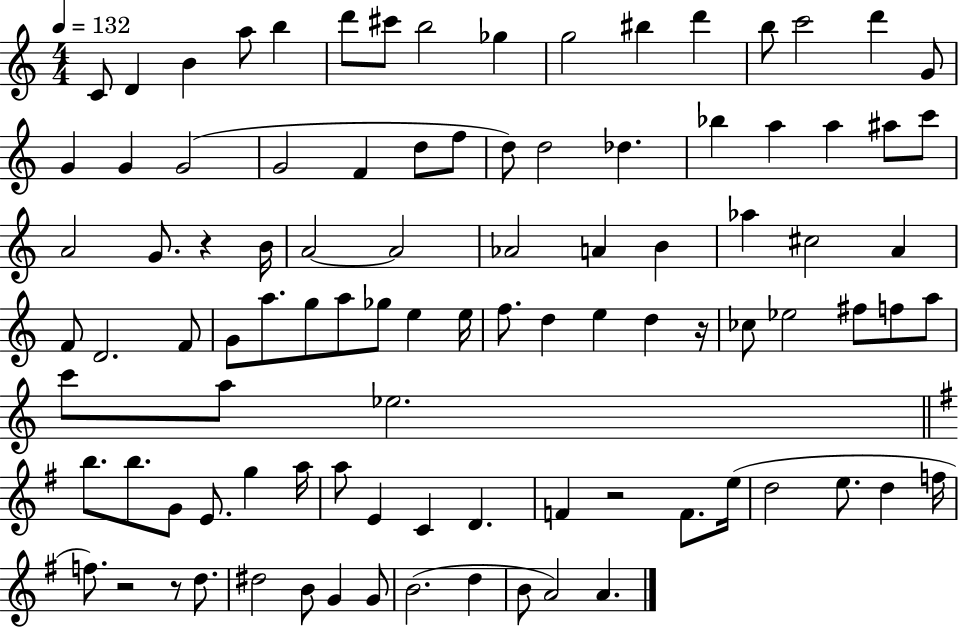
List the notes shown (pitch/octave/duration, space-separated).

C4/e D4/q B4/q A5/e B5/q D6/e C#6/e B5/h Gb5/q G5/h B#5/q D6/q B5/e C6/h D6/q G4/e G4/q G4/q G4/h G4/h F4/q D5/e F5/e D5/e D5/h Db5/q. Bb5/q A5/q A5/q A#5/e C6/e A4/h G4/e. R/q B4/s A4/h A4/h Ab4/h A4/q B4/q Ab5/q C#5/h A4/q F4/e D4/h. F4/e G4/e A5/e. G5/e A5/e Gb5/e E5/q E5/s F5/e. D5/q E5/q D5/q R/s Cb5/e Eb5/h F#5/e F5/e A5/e C6/e A5/e Eb5/h. B5/e. B5/e. G4/e E4/e. G5/q A5/s A5/e E4/q C4/q D4/q. F4/q R/h F4/e. E5/s D5/h E5/e. D5/q F5/s F5/e. R/h R/e D5/e. D#5/h B4/e G4/q G4/e B4/h. D5/q B4/e A4/h A4/q.